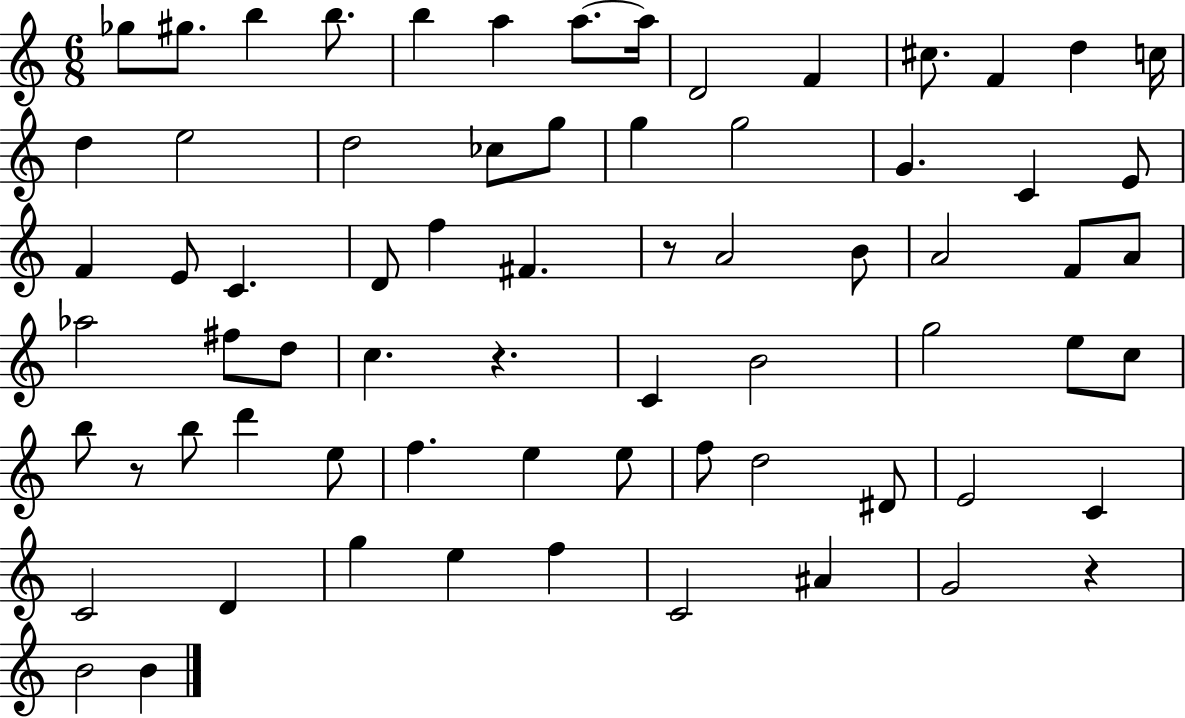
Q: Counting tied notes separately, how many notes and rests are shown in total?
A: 70